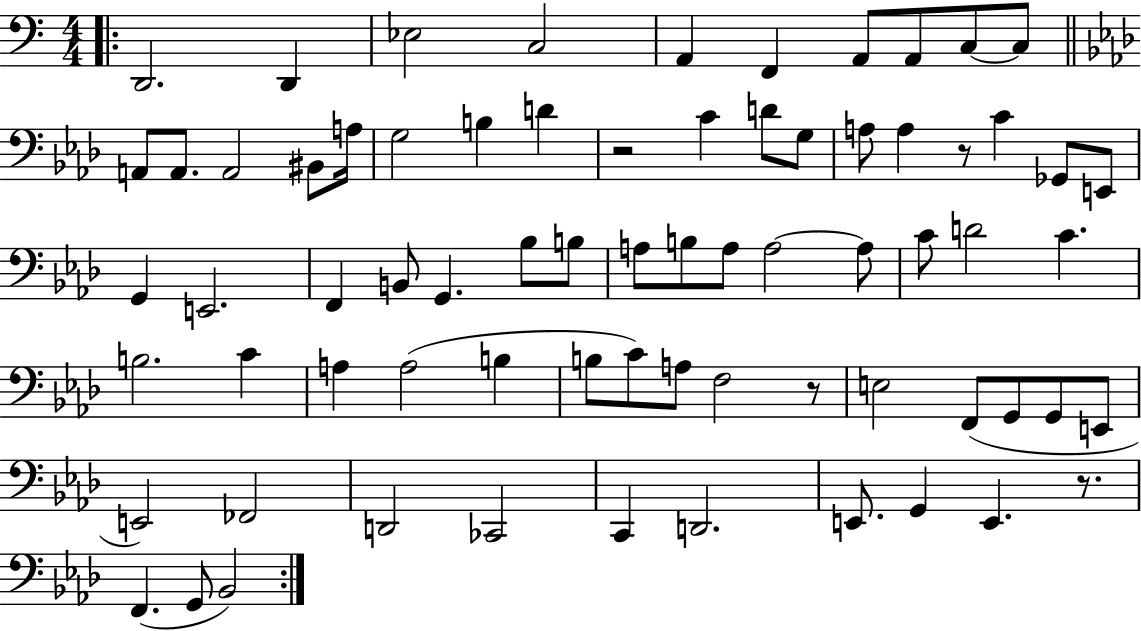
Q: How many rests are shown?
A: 4